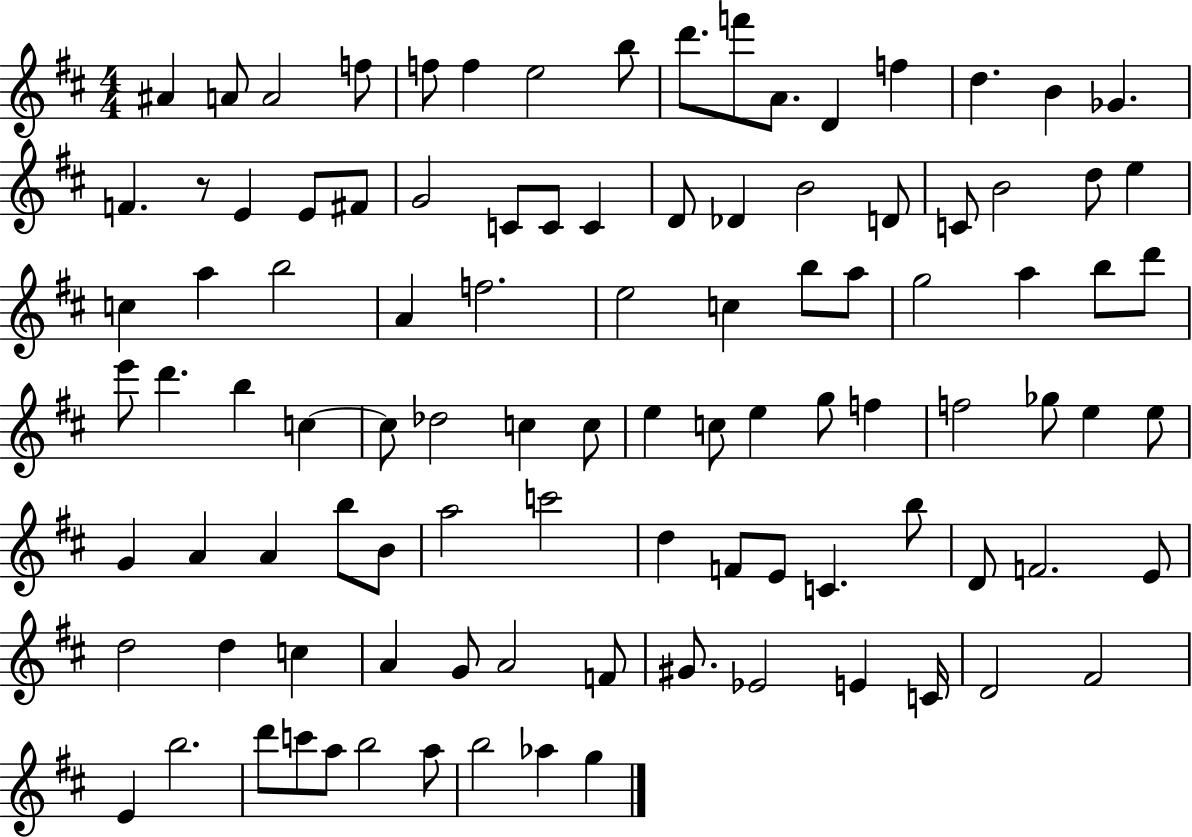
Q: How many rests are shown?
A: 1